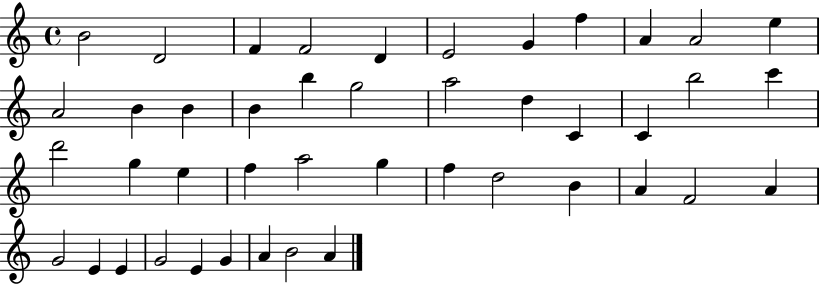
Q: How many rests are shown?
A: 0